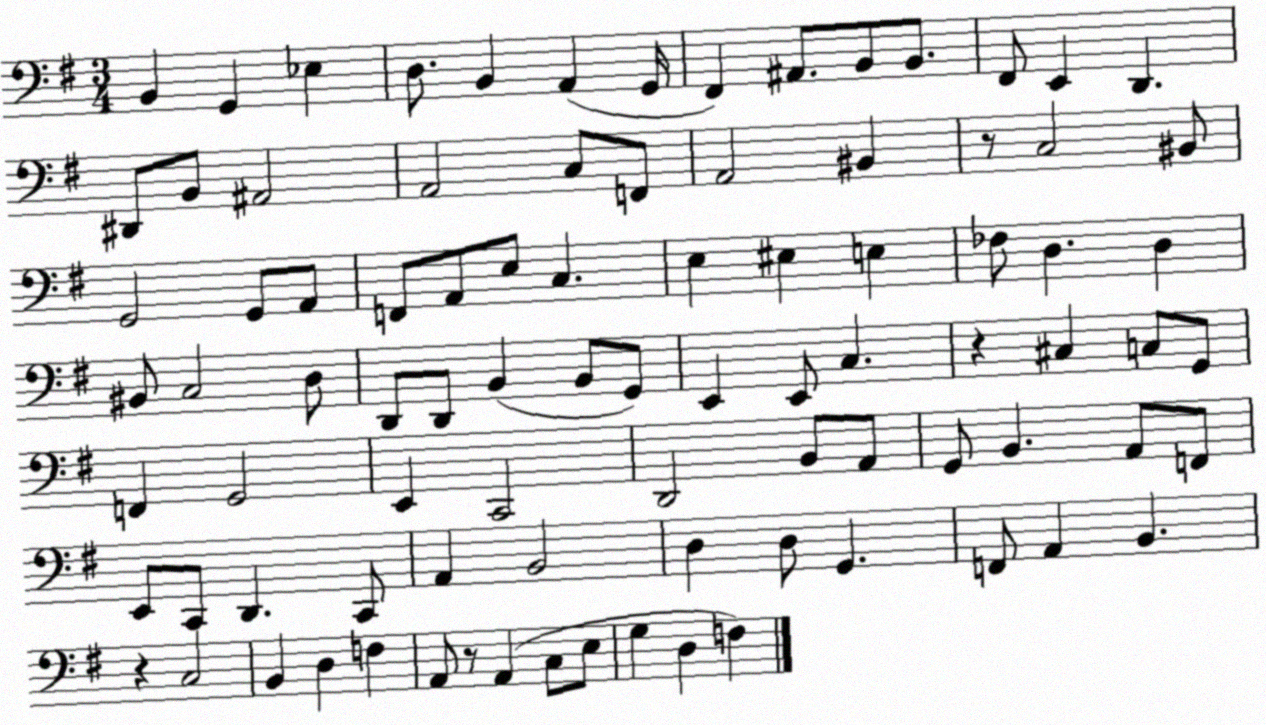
X:1
T:
M:3/4
L:1/8
K:G clef=bass
B,,2 G,,2 _E,2 | D,3/2 B,,2 (A,,2 G,,/2 | F,,2) ^A,,3/2 B,, B,,3/2 | F,, E,,2 D,,3 |
^D,, B,, ^A,,4 | A,,4 C, =F,, | A,,4 ^B,,2 | z C,4 ^B,, |
G,,4 G,, A,, | =F,, A,, E, C,3 | E,2 ^E,2 =E,2 | _F, D,3 D,2 |
^B,, C,4 D, | D,, D,, (B,,2 B,, G,,) | E,,2 E,, C,3 | z2 ^C,2 =C, G,, |
=F,,2 G,,4 | E,,2 C,,4 | D,,4 B,, A,, | G,, B,,3 A,, =F,, |
E,, C,, D,,3 C,, | A,,2 B,,4 | D,2 D, G,,3 | =F,, A,,2 B,,3 |
z2 C,4 | B,,2 D,2 =F,2 | A,, z (A,,2 C, E, | G,2 D,2 =F,2) |]